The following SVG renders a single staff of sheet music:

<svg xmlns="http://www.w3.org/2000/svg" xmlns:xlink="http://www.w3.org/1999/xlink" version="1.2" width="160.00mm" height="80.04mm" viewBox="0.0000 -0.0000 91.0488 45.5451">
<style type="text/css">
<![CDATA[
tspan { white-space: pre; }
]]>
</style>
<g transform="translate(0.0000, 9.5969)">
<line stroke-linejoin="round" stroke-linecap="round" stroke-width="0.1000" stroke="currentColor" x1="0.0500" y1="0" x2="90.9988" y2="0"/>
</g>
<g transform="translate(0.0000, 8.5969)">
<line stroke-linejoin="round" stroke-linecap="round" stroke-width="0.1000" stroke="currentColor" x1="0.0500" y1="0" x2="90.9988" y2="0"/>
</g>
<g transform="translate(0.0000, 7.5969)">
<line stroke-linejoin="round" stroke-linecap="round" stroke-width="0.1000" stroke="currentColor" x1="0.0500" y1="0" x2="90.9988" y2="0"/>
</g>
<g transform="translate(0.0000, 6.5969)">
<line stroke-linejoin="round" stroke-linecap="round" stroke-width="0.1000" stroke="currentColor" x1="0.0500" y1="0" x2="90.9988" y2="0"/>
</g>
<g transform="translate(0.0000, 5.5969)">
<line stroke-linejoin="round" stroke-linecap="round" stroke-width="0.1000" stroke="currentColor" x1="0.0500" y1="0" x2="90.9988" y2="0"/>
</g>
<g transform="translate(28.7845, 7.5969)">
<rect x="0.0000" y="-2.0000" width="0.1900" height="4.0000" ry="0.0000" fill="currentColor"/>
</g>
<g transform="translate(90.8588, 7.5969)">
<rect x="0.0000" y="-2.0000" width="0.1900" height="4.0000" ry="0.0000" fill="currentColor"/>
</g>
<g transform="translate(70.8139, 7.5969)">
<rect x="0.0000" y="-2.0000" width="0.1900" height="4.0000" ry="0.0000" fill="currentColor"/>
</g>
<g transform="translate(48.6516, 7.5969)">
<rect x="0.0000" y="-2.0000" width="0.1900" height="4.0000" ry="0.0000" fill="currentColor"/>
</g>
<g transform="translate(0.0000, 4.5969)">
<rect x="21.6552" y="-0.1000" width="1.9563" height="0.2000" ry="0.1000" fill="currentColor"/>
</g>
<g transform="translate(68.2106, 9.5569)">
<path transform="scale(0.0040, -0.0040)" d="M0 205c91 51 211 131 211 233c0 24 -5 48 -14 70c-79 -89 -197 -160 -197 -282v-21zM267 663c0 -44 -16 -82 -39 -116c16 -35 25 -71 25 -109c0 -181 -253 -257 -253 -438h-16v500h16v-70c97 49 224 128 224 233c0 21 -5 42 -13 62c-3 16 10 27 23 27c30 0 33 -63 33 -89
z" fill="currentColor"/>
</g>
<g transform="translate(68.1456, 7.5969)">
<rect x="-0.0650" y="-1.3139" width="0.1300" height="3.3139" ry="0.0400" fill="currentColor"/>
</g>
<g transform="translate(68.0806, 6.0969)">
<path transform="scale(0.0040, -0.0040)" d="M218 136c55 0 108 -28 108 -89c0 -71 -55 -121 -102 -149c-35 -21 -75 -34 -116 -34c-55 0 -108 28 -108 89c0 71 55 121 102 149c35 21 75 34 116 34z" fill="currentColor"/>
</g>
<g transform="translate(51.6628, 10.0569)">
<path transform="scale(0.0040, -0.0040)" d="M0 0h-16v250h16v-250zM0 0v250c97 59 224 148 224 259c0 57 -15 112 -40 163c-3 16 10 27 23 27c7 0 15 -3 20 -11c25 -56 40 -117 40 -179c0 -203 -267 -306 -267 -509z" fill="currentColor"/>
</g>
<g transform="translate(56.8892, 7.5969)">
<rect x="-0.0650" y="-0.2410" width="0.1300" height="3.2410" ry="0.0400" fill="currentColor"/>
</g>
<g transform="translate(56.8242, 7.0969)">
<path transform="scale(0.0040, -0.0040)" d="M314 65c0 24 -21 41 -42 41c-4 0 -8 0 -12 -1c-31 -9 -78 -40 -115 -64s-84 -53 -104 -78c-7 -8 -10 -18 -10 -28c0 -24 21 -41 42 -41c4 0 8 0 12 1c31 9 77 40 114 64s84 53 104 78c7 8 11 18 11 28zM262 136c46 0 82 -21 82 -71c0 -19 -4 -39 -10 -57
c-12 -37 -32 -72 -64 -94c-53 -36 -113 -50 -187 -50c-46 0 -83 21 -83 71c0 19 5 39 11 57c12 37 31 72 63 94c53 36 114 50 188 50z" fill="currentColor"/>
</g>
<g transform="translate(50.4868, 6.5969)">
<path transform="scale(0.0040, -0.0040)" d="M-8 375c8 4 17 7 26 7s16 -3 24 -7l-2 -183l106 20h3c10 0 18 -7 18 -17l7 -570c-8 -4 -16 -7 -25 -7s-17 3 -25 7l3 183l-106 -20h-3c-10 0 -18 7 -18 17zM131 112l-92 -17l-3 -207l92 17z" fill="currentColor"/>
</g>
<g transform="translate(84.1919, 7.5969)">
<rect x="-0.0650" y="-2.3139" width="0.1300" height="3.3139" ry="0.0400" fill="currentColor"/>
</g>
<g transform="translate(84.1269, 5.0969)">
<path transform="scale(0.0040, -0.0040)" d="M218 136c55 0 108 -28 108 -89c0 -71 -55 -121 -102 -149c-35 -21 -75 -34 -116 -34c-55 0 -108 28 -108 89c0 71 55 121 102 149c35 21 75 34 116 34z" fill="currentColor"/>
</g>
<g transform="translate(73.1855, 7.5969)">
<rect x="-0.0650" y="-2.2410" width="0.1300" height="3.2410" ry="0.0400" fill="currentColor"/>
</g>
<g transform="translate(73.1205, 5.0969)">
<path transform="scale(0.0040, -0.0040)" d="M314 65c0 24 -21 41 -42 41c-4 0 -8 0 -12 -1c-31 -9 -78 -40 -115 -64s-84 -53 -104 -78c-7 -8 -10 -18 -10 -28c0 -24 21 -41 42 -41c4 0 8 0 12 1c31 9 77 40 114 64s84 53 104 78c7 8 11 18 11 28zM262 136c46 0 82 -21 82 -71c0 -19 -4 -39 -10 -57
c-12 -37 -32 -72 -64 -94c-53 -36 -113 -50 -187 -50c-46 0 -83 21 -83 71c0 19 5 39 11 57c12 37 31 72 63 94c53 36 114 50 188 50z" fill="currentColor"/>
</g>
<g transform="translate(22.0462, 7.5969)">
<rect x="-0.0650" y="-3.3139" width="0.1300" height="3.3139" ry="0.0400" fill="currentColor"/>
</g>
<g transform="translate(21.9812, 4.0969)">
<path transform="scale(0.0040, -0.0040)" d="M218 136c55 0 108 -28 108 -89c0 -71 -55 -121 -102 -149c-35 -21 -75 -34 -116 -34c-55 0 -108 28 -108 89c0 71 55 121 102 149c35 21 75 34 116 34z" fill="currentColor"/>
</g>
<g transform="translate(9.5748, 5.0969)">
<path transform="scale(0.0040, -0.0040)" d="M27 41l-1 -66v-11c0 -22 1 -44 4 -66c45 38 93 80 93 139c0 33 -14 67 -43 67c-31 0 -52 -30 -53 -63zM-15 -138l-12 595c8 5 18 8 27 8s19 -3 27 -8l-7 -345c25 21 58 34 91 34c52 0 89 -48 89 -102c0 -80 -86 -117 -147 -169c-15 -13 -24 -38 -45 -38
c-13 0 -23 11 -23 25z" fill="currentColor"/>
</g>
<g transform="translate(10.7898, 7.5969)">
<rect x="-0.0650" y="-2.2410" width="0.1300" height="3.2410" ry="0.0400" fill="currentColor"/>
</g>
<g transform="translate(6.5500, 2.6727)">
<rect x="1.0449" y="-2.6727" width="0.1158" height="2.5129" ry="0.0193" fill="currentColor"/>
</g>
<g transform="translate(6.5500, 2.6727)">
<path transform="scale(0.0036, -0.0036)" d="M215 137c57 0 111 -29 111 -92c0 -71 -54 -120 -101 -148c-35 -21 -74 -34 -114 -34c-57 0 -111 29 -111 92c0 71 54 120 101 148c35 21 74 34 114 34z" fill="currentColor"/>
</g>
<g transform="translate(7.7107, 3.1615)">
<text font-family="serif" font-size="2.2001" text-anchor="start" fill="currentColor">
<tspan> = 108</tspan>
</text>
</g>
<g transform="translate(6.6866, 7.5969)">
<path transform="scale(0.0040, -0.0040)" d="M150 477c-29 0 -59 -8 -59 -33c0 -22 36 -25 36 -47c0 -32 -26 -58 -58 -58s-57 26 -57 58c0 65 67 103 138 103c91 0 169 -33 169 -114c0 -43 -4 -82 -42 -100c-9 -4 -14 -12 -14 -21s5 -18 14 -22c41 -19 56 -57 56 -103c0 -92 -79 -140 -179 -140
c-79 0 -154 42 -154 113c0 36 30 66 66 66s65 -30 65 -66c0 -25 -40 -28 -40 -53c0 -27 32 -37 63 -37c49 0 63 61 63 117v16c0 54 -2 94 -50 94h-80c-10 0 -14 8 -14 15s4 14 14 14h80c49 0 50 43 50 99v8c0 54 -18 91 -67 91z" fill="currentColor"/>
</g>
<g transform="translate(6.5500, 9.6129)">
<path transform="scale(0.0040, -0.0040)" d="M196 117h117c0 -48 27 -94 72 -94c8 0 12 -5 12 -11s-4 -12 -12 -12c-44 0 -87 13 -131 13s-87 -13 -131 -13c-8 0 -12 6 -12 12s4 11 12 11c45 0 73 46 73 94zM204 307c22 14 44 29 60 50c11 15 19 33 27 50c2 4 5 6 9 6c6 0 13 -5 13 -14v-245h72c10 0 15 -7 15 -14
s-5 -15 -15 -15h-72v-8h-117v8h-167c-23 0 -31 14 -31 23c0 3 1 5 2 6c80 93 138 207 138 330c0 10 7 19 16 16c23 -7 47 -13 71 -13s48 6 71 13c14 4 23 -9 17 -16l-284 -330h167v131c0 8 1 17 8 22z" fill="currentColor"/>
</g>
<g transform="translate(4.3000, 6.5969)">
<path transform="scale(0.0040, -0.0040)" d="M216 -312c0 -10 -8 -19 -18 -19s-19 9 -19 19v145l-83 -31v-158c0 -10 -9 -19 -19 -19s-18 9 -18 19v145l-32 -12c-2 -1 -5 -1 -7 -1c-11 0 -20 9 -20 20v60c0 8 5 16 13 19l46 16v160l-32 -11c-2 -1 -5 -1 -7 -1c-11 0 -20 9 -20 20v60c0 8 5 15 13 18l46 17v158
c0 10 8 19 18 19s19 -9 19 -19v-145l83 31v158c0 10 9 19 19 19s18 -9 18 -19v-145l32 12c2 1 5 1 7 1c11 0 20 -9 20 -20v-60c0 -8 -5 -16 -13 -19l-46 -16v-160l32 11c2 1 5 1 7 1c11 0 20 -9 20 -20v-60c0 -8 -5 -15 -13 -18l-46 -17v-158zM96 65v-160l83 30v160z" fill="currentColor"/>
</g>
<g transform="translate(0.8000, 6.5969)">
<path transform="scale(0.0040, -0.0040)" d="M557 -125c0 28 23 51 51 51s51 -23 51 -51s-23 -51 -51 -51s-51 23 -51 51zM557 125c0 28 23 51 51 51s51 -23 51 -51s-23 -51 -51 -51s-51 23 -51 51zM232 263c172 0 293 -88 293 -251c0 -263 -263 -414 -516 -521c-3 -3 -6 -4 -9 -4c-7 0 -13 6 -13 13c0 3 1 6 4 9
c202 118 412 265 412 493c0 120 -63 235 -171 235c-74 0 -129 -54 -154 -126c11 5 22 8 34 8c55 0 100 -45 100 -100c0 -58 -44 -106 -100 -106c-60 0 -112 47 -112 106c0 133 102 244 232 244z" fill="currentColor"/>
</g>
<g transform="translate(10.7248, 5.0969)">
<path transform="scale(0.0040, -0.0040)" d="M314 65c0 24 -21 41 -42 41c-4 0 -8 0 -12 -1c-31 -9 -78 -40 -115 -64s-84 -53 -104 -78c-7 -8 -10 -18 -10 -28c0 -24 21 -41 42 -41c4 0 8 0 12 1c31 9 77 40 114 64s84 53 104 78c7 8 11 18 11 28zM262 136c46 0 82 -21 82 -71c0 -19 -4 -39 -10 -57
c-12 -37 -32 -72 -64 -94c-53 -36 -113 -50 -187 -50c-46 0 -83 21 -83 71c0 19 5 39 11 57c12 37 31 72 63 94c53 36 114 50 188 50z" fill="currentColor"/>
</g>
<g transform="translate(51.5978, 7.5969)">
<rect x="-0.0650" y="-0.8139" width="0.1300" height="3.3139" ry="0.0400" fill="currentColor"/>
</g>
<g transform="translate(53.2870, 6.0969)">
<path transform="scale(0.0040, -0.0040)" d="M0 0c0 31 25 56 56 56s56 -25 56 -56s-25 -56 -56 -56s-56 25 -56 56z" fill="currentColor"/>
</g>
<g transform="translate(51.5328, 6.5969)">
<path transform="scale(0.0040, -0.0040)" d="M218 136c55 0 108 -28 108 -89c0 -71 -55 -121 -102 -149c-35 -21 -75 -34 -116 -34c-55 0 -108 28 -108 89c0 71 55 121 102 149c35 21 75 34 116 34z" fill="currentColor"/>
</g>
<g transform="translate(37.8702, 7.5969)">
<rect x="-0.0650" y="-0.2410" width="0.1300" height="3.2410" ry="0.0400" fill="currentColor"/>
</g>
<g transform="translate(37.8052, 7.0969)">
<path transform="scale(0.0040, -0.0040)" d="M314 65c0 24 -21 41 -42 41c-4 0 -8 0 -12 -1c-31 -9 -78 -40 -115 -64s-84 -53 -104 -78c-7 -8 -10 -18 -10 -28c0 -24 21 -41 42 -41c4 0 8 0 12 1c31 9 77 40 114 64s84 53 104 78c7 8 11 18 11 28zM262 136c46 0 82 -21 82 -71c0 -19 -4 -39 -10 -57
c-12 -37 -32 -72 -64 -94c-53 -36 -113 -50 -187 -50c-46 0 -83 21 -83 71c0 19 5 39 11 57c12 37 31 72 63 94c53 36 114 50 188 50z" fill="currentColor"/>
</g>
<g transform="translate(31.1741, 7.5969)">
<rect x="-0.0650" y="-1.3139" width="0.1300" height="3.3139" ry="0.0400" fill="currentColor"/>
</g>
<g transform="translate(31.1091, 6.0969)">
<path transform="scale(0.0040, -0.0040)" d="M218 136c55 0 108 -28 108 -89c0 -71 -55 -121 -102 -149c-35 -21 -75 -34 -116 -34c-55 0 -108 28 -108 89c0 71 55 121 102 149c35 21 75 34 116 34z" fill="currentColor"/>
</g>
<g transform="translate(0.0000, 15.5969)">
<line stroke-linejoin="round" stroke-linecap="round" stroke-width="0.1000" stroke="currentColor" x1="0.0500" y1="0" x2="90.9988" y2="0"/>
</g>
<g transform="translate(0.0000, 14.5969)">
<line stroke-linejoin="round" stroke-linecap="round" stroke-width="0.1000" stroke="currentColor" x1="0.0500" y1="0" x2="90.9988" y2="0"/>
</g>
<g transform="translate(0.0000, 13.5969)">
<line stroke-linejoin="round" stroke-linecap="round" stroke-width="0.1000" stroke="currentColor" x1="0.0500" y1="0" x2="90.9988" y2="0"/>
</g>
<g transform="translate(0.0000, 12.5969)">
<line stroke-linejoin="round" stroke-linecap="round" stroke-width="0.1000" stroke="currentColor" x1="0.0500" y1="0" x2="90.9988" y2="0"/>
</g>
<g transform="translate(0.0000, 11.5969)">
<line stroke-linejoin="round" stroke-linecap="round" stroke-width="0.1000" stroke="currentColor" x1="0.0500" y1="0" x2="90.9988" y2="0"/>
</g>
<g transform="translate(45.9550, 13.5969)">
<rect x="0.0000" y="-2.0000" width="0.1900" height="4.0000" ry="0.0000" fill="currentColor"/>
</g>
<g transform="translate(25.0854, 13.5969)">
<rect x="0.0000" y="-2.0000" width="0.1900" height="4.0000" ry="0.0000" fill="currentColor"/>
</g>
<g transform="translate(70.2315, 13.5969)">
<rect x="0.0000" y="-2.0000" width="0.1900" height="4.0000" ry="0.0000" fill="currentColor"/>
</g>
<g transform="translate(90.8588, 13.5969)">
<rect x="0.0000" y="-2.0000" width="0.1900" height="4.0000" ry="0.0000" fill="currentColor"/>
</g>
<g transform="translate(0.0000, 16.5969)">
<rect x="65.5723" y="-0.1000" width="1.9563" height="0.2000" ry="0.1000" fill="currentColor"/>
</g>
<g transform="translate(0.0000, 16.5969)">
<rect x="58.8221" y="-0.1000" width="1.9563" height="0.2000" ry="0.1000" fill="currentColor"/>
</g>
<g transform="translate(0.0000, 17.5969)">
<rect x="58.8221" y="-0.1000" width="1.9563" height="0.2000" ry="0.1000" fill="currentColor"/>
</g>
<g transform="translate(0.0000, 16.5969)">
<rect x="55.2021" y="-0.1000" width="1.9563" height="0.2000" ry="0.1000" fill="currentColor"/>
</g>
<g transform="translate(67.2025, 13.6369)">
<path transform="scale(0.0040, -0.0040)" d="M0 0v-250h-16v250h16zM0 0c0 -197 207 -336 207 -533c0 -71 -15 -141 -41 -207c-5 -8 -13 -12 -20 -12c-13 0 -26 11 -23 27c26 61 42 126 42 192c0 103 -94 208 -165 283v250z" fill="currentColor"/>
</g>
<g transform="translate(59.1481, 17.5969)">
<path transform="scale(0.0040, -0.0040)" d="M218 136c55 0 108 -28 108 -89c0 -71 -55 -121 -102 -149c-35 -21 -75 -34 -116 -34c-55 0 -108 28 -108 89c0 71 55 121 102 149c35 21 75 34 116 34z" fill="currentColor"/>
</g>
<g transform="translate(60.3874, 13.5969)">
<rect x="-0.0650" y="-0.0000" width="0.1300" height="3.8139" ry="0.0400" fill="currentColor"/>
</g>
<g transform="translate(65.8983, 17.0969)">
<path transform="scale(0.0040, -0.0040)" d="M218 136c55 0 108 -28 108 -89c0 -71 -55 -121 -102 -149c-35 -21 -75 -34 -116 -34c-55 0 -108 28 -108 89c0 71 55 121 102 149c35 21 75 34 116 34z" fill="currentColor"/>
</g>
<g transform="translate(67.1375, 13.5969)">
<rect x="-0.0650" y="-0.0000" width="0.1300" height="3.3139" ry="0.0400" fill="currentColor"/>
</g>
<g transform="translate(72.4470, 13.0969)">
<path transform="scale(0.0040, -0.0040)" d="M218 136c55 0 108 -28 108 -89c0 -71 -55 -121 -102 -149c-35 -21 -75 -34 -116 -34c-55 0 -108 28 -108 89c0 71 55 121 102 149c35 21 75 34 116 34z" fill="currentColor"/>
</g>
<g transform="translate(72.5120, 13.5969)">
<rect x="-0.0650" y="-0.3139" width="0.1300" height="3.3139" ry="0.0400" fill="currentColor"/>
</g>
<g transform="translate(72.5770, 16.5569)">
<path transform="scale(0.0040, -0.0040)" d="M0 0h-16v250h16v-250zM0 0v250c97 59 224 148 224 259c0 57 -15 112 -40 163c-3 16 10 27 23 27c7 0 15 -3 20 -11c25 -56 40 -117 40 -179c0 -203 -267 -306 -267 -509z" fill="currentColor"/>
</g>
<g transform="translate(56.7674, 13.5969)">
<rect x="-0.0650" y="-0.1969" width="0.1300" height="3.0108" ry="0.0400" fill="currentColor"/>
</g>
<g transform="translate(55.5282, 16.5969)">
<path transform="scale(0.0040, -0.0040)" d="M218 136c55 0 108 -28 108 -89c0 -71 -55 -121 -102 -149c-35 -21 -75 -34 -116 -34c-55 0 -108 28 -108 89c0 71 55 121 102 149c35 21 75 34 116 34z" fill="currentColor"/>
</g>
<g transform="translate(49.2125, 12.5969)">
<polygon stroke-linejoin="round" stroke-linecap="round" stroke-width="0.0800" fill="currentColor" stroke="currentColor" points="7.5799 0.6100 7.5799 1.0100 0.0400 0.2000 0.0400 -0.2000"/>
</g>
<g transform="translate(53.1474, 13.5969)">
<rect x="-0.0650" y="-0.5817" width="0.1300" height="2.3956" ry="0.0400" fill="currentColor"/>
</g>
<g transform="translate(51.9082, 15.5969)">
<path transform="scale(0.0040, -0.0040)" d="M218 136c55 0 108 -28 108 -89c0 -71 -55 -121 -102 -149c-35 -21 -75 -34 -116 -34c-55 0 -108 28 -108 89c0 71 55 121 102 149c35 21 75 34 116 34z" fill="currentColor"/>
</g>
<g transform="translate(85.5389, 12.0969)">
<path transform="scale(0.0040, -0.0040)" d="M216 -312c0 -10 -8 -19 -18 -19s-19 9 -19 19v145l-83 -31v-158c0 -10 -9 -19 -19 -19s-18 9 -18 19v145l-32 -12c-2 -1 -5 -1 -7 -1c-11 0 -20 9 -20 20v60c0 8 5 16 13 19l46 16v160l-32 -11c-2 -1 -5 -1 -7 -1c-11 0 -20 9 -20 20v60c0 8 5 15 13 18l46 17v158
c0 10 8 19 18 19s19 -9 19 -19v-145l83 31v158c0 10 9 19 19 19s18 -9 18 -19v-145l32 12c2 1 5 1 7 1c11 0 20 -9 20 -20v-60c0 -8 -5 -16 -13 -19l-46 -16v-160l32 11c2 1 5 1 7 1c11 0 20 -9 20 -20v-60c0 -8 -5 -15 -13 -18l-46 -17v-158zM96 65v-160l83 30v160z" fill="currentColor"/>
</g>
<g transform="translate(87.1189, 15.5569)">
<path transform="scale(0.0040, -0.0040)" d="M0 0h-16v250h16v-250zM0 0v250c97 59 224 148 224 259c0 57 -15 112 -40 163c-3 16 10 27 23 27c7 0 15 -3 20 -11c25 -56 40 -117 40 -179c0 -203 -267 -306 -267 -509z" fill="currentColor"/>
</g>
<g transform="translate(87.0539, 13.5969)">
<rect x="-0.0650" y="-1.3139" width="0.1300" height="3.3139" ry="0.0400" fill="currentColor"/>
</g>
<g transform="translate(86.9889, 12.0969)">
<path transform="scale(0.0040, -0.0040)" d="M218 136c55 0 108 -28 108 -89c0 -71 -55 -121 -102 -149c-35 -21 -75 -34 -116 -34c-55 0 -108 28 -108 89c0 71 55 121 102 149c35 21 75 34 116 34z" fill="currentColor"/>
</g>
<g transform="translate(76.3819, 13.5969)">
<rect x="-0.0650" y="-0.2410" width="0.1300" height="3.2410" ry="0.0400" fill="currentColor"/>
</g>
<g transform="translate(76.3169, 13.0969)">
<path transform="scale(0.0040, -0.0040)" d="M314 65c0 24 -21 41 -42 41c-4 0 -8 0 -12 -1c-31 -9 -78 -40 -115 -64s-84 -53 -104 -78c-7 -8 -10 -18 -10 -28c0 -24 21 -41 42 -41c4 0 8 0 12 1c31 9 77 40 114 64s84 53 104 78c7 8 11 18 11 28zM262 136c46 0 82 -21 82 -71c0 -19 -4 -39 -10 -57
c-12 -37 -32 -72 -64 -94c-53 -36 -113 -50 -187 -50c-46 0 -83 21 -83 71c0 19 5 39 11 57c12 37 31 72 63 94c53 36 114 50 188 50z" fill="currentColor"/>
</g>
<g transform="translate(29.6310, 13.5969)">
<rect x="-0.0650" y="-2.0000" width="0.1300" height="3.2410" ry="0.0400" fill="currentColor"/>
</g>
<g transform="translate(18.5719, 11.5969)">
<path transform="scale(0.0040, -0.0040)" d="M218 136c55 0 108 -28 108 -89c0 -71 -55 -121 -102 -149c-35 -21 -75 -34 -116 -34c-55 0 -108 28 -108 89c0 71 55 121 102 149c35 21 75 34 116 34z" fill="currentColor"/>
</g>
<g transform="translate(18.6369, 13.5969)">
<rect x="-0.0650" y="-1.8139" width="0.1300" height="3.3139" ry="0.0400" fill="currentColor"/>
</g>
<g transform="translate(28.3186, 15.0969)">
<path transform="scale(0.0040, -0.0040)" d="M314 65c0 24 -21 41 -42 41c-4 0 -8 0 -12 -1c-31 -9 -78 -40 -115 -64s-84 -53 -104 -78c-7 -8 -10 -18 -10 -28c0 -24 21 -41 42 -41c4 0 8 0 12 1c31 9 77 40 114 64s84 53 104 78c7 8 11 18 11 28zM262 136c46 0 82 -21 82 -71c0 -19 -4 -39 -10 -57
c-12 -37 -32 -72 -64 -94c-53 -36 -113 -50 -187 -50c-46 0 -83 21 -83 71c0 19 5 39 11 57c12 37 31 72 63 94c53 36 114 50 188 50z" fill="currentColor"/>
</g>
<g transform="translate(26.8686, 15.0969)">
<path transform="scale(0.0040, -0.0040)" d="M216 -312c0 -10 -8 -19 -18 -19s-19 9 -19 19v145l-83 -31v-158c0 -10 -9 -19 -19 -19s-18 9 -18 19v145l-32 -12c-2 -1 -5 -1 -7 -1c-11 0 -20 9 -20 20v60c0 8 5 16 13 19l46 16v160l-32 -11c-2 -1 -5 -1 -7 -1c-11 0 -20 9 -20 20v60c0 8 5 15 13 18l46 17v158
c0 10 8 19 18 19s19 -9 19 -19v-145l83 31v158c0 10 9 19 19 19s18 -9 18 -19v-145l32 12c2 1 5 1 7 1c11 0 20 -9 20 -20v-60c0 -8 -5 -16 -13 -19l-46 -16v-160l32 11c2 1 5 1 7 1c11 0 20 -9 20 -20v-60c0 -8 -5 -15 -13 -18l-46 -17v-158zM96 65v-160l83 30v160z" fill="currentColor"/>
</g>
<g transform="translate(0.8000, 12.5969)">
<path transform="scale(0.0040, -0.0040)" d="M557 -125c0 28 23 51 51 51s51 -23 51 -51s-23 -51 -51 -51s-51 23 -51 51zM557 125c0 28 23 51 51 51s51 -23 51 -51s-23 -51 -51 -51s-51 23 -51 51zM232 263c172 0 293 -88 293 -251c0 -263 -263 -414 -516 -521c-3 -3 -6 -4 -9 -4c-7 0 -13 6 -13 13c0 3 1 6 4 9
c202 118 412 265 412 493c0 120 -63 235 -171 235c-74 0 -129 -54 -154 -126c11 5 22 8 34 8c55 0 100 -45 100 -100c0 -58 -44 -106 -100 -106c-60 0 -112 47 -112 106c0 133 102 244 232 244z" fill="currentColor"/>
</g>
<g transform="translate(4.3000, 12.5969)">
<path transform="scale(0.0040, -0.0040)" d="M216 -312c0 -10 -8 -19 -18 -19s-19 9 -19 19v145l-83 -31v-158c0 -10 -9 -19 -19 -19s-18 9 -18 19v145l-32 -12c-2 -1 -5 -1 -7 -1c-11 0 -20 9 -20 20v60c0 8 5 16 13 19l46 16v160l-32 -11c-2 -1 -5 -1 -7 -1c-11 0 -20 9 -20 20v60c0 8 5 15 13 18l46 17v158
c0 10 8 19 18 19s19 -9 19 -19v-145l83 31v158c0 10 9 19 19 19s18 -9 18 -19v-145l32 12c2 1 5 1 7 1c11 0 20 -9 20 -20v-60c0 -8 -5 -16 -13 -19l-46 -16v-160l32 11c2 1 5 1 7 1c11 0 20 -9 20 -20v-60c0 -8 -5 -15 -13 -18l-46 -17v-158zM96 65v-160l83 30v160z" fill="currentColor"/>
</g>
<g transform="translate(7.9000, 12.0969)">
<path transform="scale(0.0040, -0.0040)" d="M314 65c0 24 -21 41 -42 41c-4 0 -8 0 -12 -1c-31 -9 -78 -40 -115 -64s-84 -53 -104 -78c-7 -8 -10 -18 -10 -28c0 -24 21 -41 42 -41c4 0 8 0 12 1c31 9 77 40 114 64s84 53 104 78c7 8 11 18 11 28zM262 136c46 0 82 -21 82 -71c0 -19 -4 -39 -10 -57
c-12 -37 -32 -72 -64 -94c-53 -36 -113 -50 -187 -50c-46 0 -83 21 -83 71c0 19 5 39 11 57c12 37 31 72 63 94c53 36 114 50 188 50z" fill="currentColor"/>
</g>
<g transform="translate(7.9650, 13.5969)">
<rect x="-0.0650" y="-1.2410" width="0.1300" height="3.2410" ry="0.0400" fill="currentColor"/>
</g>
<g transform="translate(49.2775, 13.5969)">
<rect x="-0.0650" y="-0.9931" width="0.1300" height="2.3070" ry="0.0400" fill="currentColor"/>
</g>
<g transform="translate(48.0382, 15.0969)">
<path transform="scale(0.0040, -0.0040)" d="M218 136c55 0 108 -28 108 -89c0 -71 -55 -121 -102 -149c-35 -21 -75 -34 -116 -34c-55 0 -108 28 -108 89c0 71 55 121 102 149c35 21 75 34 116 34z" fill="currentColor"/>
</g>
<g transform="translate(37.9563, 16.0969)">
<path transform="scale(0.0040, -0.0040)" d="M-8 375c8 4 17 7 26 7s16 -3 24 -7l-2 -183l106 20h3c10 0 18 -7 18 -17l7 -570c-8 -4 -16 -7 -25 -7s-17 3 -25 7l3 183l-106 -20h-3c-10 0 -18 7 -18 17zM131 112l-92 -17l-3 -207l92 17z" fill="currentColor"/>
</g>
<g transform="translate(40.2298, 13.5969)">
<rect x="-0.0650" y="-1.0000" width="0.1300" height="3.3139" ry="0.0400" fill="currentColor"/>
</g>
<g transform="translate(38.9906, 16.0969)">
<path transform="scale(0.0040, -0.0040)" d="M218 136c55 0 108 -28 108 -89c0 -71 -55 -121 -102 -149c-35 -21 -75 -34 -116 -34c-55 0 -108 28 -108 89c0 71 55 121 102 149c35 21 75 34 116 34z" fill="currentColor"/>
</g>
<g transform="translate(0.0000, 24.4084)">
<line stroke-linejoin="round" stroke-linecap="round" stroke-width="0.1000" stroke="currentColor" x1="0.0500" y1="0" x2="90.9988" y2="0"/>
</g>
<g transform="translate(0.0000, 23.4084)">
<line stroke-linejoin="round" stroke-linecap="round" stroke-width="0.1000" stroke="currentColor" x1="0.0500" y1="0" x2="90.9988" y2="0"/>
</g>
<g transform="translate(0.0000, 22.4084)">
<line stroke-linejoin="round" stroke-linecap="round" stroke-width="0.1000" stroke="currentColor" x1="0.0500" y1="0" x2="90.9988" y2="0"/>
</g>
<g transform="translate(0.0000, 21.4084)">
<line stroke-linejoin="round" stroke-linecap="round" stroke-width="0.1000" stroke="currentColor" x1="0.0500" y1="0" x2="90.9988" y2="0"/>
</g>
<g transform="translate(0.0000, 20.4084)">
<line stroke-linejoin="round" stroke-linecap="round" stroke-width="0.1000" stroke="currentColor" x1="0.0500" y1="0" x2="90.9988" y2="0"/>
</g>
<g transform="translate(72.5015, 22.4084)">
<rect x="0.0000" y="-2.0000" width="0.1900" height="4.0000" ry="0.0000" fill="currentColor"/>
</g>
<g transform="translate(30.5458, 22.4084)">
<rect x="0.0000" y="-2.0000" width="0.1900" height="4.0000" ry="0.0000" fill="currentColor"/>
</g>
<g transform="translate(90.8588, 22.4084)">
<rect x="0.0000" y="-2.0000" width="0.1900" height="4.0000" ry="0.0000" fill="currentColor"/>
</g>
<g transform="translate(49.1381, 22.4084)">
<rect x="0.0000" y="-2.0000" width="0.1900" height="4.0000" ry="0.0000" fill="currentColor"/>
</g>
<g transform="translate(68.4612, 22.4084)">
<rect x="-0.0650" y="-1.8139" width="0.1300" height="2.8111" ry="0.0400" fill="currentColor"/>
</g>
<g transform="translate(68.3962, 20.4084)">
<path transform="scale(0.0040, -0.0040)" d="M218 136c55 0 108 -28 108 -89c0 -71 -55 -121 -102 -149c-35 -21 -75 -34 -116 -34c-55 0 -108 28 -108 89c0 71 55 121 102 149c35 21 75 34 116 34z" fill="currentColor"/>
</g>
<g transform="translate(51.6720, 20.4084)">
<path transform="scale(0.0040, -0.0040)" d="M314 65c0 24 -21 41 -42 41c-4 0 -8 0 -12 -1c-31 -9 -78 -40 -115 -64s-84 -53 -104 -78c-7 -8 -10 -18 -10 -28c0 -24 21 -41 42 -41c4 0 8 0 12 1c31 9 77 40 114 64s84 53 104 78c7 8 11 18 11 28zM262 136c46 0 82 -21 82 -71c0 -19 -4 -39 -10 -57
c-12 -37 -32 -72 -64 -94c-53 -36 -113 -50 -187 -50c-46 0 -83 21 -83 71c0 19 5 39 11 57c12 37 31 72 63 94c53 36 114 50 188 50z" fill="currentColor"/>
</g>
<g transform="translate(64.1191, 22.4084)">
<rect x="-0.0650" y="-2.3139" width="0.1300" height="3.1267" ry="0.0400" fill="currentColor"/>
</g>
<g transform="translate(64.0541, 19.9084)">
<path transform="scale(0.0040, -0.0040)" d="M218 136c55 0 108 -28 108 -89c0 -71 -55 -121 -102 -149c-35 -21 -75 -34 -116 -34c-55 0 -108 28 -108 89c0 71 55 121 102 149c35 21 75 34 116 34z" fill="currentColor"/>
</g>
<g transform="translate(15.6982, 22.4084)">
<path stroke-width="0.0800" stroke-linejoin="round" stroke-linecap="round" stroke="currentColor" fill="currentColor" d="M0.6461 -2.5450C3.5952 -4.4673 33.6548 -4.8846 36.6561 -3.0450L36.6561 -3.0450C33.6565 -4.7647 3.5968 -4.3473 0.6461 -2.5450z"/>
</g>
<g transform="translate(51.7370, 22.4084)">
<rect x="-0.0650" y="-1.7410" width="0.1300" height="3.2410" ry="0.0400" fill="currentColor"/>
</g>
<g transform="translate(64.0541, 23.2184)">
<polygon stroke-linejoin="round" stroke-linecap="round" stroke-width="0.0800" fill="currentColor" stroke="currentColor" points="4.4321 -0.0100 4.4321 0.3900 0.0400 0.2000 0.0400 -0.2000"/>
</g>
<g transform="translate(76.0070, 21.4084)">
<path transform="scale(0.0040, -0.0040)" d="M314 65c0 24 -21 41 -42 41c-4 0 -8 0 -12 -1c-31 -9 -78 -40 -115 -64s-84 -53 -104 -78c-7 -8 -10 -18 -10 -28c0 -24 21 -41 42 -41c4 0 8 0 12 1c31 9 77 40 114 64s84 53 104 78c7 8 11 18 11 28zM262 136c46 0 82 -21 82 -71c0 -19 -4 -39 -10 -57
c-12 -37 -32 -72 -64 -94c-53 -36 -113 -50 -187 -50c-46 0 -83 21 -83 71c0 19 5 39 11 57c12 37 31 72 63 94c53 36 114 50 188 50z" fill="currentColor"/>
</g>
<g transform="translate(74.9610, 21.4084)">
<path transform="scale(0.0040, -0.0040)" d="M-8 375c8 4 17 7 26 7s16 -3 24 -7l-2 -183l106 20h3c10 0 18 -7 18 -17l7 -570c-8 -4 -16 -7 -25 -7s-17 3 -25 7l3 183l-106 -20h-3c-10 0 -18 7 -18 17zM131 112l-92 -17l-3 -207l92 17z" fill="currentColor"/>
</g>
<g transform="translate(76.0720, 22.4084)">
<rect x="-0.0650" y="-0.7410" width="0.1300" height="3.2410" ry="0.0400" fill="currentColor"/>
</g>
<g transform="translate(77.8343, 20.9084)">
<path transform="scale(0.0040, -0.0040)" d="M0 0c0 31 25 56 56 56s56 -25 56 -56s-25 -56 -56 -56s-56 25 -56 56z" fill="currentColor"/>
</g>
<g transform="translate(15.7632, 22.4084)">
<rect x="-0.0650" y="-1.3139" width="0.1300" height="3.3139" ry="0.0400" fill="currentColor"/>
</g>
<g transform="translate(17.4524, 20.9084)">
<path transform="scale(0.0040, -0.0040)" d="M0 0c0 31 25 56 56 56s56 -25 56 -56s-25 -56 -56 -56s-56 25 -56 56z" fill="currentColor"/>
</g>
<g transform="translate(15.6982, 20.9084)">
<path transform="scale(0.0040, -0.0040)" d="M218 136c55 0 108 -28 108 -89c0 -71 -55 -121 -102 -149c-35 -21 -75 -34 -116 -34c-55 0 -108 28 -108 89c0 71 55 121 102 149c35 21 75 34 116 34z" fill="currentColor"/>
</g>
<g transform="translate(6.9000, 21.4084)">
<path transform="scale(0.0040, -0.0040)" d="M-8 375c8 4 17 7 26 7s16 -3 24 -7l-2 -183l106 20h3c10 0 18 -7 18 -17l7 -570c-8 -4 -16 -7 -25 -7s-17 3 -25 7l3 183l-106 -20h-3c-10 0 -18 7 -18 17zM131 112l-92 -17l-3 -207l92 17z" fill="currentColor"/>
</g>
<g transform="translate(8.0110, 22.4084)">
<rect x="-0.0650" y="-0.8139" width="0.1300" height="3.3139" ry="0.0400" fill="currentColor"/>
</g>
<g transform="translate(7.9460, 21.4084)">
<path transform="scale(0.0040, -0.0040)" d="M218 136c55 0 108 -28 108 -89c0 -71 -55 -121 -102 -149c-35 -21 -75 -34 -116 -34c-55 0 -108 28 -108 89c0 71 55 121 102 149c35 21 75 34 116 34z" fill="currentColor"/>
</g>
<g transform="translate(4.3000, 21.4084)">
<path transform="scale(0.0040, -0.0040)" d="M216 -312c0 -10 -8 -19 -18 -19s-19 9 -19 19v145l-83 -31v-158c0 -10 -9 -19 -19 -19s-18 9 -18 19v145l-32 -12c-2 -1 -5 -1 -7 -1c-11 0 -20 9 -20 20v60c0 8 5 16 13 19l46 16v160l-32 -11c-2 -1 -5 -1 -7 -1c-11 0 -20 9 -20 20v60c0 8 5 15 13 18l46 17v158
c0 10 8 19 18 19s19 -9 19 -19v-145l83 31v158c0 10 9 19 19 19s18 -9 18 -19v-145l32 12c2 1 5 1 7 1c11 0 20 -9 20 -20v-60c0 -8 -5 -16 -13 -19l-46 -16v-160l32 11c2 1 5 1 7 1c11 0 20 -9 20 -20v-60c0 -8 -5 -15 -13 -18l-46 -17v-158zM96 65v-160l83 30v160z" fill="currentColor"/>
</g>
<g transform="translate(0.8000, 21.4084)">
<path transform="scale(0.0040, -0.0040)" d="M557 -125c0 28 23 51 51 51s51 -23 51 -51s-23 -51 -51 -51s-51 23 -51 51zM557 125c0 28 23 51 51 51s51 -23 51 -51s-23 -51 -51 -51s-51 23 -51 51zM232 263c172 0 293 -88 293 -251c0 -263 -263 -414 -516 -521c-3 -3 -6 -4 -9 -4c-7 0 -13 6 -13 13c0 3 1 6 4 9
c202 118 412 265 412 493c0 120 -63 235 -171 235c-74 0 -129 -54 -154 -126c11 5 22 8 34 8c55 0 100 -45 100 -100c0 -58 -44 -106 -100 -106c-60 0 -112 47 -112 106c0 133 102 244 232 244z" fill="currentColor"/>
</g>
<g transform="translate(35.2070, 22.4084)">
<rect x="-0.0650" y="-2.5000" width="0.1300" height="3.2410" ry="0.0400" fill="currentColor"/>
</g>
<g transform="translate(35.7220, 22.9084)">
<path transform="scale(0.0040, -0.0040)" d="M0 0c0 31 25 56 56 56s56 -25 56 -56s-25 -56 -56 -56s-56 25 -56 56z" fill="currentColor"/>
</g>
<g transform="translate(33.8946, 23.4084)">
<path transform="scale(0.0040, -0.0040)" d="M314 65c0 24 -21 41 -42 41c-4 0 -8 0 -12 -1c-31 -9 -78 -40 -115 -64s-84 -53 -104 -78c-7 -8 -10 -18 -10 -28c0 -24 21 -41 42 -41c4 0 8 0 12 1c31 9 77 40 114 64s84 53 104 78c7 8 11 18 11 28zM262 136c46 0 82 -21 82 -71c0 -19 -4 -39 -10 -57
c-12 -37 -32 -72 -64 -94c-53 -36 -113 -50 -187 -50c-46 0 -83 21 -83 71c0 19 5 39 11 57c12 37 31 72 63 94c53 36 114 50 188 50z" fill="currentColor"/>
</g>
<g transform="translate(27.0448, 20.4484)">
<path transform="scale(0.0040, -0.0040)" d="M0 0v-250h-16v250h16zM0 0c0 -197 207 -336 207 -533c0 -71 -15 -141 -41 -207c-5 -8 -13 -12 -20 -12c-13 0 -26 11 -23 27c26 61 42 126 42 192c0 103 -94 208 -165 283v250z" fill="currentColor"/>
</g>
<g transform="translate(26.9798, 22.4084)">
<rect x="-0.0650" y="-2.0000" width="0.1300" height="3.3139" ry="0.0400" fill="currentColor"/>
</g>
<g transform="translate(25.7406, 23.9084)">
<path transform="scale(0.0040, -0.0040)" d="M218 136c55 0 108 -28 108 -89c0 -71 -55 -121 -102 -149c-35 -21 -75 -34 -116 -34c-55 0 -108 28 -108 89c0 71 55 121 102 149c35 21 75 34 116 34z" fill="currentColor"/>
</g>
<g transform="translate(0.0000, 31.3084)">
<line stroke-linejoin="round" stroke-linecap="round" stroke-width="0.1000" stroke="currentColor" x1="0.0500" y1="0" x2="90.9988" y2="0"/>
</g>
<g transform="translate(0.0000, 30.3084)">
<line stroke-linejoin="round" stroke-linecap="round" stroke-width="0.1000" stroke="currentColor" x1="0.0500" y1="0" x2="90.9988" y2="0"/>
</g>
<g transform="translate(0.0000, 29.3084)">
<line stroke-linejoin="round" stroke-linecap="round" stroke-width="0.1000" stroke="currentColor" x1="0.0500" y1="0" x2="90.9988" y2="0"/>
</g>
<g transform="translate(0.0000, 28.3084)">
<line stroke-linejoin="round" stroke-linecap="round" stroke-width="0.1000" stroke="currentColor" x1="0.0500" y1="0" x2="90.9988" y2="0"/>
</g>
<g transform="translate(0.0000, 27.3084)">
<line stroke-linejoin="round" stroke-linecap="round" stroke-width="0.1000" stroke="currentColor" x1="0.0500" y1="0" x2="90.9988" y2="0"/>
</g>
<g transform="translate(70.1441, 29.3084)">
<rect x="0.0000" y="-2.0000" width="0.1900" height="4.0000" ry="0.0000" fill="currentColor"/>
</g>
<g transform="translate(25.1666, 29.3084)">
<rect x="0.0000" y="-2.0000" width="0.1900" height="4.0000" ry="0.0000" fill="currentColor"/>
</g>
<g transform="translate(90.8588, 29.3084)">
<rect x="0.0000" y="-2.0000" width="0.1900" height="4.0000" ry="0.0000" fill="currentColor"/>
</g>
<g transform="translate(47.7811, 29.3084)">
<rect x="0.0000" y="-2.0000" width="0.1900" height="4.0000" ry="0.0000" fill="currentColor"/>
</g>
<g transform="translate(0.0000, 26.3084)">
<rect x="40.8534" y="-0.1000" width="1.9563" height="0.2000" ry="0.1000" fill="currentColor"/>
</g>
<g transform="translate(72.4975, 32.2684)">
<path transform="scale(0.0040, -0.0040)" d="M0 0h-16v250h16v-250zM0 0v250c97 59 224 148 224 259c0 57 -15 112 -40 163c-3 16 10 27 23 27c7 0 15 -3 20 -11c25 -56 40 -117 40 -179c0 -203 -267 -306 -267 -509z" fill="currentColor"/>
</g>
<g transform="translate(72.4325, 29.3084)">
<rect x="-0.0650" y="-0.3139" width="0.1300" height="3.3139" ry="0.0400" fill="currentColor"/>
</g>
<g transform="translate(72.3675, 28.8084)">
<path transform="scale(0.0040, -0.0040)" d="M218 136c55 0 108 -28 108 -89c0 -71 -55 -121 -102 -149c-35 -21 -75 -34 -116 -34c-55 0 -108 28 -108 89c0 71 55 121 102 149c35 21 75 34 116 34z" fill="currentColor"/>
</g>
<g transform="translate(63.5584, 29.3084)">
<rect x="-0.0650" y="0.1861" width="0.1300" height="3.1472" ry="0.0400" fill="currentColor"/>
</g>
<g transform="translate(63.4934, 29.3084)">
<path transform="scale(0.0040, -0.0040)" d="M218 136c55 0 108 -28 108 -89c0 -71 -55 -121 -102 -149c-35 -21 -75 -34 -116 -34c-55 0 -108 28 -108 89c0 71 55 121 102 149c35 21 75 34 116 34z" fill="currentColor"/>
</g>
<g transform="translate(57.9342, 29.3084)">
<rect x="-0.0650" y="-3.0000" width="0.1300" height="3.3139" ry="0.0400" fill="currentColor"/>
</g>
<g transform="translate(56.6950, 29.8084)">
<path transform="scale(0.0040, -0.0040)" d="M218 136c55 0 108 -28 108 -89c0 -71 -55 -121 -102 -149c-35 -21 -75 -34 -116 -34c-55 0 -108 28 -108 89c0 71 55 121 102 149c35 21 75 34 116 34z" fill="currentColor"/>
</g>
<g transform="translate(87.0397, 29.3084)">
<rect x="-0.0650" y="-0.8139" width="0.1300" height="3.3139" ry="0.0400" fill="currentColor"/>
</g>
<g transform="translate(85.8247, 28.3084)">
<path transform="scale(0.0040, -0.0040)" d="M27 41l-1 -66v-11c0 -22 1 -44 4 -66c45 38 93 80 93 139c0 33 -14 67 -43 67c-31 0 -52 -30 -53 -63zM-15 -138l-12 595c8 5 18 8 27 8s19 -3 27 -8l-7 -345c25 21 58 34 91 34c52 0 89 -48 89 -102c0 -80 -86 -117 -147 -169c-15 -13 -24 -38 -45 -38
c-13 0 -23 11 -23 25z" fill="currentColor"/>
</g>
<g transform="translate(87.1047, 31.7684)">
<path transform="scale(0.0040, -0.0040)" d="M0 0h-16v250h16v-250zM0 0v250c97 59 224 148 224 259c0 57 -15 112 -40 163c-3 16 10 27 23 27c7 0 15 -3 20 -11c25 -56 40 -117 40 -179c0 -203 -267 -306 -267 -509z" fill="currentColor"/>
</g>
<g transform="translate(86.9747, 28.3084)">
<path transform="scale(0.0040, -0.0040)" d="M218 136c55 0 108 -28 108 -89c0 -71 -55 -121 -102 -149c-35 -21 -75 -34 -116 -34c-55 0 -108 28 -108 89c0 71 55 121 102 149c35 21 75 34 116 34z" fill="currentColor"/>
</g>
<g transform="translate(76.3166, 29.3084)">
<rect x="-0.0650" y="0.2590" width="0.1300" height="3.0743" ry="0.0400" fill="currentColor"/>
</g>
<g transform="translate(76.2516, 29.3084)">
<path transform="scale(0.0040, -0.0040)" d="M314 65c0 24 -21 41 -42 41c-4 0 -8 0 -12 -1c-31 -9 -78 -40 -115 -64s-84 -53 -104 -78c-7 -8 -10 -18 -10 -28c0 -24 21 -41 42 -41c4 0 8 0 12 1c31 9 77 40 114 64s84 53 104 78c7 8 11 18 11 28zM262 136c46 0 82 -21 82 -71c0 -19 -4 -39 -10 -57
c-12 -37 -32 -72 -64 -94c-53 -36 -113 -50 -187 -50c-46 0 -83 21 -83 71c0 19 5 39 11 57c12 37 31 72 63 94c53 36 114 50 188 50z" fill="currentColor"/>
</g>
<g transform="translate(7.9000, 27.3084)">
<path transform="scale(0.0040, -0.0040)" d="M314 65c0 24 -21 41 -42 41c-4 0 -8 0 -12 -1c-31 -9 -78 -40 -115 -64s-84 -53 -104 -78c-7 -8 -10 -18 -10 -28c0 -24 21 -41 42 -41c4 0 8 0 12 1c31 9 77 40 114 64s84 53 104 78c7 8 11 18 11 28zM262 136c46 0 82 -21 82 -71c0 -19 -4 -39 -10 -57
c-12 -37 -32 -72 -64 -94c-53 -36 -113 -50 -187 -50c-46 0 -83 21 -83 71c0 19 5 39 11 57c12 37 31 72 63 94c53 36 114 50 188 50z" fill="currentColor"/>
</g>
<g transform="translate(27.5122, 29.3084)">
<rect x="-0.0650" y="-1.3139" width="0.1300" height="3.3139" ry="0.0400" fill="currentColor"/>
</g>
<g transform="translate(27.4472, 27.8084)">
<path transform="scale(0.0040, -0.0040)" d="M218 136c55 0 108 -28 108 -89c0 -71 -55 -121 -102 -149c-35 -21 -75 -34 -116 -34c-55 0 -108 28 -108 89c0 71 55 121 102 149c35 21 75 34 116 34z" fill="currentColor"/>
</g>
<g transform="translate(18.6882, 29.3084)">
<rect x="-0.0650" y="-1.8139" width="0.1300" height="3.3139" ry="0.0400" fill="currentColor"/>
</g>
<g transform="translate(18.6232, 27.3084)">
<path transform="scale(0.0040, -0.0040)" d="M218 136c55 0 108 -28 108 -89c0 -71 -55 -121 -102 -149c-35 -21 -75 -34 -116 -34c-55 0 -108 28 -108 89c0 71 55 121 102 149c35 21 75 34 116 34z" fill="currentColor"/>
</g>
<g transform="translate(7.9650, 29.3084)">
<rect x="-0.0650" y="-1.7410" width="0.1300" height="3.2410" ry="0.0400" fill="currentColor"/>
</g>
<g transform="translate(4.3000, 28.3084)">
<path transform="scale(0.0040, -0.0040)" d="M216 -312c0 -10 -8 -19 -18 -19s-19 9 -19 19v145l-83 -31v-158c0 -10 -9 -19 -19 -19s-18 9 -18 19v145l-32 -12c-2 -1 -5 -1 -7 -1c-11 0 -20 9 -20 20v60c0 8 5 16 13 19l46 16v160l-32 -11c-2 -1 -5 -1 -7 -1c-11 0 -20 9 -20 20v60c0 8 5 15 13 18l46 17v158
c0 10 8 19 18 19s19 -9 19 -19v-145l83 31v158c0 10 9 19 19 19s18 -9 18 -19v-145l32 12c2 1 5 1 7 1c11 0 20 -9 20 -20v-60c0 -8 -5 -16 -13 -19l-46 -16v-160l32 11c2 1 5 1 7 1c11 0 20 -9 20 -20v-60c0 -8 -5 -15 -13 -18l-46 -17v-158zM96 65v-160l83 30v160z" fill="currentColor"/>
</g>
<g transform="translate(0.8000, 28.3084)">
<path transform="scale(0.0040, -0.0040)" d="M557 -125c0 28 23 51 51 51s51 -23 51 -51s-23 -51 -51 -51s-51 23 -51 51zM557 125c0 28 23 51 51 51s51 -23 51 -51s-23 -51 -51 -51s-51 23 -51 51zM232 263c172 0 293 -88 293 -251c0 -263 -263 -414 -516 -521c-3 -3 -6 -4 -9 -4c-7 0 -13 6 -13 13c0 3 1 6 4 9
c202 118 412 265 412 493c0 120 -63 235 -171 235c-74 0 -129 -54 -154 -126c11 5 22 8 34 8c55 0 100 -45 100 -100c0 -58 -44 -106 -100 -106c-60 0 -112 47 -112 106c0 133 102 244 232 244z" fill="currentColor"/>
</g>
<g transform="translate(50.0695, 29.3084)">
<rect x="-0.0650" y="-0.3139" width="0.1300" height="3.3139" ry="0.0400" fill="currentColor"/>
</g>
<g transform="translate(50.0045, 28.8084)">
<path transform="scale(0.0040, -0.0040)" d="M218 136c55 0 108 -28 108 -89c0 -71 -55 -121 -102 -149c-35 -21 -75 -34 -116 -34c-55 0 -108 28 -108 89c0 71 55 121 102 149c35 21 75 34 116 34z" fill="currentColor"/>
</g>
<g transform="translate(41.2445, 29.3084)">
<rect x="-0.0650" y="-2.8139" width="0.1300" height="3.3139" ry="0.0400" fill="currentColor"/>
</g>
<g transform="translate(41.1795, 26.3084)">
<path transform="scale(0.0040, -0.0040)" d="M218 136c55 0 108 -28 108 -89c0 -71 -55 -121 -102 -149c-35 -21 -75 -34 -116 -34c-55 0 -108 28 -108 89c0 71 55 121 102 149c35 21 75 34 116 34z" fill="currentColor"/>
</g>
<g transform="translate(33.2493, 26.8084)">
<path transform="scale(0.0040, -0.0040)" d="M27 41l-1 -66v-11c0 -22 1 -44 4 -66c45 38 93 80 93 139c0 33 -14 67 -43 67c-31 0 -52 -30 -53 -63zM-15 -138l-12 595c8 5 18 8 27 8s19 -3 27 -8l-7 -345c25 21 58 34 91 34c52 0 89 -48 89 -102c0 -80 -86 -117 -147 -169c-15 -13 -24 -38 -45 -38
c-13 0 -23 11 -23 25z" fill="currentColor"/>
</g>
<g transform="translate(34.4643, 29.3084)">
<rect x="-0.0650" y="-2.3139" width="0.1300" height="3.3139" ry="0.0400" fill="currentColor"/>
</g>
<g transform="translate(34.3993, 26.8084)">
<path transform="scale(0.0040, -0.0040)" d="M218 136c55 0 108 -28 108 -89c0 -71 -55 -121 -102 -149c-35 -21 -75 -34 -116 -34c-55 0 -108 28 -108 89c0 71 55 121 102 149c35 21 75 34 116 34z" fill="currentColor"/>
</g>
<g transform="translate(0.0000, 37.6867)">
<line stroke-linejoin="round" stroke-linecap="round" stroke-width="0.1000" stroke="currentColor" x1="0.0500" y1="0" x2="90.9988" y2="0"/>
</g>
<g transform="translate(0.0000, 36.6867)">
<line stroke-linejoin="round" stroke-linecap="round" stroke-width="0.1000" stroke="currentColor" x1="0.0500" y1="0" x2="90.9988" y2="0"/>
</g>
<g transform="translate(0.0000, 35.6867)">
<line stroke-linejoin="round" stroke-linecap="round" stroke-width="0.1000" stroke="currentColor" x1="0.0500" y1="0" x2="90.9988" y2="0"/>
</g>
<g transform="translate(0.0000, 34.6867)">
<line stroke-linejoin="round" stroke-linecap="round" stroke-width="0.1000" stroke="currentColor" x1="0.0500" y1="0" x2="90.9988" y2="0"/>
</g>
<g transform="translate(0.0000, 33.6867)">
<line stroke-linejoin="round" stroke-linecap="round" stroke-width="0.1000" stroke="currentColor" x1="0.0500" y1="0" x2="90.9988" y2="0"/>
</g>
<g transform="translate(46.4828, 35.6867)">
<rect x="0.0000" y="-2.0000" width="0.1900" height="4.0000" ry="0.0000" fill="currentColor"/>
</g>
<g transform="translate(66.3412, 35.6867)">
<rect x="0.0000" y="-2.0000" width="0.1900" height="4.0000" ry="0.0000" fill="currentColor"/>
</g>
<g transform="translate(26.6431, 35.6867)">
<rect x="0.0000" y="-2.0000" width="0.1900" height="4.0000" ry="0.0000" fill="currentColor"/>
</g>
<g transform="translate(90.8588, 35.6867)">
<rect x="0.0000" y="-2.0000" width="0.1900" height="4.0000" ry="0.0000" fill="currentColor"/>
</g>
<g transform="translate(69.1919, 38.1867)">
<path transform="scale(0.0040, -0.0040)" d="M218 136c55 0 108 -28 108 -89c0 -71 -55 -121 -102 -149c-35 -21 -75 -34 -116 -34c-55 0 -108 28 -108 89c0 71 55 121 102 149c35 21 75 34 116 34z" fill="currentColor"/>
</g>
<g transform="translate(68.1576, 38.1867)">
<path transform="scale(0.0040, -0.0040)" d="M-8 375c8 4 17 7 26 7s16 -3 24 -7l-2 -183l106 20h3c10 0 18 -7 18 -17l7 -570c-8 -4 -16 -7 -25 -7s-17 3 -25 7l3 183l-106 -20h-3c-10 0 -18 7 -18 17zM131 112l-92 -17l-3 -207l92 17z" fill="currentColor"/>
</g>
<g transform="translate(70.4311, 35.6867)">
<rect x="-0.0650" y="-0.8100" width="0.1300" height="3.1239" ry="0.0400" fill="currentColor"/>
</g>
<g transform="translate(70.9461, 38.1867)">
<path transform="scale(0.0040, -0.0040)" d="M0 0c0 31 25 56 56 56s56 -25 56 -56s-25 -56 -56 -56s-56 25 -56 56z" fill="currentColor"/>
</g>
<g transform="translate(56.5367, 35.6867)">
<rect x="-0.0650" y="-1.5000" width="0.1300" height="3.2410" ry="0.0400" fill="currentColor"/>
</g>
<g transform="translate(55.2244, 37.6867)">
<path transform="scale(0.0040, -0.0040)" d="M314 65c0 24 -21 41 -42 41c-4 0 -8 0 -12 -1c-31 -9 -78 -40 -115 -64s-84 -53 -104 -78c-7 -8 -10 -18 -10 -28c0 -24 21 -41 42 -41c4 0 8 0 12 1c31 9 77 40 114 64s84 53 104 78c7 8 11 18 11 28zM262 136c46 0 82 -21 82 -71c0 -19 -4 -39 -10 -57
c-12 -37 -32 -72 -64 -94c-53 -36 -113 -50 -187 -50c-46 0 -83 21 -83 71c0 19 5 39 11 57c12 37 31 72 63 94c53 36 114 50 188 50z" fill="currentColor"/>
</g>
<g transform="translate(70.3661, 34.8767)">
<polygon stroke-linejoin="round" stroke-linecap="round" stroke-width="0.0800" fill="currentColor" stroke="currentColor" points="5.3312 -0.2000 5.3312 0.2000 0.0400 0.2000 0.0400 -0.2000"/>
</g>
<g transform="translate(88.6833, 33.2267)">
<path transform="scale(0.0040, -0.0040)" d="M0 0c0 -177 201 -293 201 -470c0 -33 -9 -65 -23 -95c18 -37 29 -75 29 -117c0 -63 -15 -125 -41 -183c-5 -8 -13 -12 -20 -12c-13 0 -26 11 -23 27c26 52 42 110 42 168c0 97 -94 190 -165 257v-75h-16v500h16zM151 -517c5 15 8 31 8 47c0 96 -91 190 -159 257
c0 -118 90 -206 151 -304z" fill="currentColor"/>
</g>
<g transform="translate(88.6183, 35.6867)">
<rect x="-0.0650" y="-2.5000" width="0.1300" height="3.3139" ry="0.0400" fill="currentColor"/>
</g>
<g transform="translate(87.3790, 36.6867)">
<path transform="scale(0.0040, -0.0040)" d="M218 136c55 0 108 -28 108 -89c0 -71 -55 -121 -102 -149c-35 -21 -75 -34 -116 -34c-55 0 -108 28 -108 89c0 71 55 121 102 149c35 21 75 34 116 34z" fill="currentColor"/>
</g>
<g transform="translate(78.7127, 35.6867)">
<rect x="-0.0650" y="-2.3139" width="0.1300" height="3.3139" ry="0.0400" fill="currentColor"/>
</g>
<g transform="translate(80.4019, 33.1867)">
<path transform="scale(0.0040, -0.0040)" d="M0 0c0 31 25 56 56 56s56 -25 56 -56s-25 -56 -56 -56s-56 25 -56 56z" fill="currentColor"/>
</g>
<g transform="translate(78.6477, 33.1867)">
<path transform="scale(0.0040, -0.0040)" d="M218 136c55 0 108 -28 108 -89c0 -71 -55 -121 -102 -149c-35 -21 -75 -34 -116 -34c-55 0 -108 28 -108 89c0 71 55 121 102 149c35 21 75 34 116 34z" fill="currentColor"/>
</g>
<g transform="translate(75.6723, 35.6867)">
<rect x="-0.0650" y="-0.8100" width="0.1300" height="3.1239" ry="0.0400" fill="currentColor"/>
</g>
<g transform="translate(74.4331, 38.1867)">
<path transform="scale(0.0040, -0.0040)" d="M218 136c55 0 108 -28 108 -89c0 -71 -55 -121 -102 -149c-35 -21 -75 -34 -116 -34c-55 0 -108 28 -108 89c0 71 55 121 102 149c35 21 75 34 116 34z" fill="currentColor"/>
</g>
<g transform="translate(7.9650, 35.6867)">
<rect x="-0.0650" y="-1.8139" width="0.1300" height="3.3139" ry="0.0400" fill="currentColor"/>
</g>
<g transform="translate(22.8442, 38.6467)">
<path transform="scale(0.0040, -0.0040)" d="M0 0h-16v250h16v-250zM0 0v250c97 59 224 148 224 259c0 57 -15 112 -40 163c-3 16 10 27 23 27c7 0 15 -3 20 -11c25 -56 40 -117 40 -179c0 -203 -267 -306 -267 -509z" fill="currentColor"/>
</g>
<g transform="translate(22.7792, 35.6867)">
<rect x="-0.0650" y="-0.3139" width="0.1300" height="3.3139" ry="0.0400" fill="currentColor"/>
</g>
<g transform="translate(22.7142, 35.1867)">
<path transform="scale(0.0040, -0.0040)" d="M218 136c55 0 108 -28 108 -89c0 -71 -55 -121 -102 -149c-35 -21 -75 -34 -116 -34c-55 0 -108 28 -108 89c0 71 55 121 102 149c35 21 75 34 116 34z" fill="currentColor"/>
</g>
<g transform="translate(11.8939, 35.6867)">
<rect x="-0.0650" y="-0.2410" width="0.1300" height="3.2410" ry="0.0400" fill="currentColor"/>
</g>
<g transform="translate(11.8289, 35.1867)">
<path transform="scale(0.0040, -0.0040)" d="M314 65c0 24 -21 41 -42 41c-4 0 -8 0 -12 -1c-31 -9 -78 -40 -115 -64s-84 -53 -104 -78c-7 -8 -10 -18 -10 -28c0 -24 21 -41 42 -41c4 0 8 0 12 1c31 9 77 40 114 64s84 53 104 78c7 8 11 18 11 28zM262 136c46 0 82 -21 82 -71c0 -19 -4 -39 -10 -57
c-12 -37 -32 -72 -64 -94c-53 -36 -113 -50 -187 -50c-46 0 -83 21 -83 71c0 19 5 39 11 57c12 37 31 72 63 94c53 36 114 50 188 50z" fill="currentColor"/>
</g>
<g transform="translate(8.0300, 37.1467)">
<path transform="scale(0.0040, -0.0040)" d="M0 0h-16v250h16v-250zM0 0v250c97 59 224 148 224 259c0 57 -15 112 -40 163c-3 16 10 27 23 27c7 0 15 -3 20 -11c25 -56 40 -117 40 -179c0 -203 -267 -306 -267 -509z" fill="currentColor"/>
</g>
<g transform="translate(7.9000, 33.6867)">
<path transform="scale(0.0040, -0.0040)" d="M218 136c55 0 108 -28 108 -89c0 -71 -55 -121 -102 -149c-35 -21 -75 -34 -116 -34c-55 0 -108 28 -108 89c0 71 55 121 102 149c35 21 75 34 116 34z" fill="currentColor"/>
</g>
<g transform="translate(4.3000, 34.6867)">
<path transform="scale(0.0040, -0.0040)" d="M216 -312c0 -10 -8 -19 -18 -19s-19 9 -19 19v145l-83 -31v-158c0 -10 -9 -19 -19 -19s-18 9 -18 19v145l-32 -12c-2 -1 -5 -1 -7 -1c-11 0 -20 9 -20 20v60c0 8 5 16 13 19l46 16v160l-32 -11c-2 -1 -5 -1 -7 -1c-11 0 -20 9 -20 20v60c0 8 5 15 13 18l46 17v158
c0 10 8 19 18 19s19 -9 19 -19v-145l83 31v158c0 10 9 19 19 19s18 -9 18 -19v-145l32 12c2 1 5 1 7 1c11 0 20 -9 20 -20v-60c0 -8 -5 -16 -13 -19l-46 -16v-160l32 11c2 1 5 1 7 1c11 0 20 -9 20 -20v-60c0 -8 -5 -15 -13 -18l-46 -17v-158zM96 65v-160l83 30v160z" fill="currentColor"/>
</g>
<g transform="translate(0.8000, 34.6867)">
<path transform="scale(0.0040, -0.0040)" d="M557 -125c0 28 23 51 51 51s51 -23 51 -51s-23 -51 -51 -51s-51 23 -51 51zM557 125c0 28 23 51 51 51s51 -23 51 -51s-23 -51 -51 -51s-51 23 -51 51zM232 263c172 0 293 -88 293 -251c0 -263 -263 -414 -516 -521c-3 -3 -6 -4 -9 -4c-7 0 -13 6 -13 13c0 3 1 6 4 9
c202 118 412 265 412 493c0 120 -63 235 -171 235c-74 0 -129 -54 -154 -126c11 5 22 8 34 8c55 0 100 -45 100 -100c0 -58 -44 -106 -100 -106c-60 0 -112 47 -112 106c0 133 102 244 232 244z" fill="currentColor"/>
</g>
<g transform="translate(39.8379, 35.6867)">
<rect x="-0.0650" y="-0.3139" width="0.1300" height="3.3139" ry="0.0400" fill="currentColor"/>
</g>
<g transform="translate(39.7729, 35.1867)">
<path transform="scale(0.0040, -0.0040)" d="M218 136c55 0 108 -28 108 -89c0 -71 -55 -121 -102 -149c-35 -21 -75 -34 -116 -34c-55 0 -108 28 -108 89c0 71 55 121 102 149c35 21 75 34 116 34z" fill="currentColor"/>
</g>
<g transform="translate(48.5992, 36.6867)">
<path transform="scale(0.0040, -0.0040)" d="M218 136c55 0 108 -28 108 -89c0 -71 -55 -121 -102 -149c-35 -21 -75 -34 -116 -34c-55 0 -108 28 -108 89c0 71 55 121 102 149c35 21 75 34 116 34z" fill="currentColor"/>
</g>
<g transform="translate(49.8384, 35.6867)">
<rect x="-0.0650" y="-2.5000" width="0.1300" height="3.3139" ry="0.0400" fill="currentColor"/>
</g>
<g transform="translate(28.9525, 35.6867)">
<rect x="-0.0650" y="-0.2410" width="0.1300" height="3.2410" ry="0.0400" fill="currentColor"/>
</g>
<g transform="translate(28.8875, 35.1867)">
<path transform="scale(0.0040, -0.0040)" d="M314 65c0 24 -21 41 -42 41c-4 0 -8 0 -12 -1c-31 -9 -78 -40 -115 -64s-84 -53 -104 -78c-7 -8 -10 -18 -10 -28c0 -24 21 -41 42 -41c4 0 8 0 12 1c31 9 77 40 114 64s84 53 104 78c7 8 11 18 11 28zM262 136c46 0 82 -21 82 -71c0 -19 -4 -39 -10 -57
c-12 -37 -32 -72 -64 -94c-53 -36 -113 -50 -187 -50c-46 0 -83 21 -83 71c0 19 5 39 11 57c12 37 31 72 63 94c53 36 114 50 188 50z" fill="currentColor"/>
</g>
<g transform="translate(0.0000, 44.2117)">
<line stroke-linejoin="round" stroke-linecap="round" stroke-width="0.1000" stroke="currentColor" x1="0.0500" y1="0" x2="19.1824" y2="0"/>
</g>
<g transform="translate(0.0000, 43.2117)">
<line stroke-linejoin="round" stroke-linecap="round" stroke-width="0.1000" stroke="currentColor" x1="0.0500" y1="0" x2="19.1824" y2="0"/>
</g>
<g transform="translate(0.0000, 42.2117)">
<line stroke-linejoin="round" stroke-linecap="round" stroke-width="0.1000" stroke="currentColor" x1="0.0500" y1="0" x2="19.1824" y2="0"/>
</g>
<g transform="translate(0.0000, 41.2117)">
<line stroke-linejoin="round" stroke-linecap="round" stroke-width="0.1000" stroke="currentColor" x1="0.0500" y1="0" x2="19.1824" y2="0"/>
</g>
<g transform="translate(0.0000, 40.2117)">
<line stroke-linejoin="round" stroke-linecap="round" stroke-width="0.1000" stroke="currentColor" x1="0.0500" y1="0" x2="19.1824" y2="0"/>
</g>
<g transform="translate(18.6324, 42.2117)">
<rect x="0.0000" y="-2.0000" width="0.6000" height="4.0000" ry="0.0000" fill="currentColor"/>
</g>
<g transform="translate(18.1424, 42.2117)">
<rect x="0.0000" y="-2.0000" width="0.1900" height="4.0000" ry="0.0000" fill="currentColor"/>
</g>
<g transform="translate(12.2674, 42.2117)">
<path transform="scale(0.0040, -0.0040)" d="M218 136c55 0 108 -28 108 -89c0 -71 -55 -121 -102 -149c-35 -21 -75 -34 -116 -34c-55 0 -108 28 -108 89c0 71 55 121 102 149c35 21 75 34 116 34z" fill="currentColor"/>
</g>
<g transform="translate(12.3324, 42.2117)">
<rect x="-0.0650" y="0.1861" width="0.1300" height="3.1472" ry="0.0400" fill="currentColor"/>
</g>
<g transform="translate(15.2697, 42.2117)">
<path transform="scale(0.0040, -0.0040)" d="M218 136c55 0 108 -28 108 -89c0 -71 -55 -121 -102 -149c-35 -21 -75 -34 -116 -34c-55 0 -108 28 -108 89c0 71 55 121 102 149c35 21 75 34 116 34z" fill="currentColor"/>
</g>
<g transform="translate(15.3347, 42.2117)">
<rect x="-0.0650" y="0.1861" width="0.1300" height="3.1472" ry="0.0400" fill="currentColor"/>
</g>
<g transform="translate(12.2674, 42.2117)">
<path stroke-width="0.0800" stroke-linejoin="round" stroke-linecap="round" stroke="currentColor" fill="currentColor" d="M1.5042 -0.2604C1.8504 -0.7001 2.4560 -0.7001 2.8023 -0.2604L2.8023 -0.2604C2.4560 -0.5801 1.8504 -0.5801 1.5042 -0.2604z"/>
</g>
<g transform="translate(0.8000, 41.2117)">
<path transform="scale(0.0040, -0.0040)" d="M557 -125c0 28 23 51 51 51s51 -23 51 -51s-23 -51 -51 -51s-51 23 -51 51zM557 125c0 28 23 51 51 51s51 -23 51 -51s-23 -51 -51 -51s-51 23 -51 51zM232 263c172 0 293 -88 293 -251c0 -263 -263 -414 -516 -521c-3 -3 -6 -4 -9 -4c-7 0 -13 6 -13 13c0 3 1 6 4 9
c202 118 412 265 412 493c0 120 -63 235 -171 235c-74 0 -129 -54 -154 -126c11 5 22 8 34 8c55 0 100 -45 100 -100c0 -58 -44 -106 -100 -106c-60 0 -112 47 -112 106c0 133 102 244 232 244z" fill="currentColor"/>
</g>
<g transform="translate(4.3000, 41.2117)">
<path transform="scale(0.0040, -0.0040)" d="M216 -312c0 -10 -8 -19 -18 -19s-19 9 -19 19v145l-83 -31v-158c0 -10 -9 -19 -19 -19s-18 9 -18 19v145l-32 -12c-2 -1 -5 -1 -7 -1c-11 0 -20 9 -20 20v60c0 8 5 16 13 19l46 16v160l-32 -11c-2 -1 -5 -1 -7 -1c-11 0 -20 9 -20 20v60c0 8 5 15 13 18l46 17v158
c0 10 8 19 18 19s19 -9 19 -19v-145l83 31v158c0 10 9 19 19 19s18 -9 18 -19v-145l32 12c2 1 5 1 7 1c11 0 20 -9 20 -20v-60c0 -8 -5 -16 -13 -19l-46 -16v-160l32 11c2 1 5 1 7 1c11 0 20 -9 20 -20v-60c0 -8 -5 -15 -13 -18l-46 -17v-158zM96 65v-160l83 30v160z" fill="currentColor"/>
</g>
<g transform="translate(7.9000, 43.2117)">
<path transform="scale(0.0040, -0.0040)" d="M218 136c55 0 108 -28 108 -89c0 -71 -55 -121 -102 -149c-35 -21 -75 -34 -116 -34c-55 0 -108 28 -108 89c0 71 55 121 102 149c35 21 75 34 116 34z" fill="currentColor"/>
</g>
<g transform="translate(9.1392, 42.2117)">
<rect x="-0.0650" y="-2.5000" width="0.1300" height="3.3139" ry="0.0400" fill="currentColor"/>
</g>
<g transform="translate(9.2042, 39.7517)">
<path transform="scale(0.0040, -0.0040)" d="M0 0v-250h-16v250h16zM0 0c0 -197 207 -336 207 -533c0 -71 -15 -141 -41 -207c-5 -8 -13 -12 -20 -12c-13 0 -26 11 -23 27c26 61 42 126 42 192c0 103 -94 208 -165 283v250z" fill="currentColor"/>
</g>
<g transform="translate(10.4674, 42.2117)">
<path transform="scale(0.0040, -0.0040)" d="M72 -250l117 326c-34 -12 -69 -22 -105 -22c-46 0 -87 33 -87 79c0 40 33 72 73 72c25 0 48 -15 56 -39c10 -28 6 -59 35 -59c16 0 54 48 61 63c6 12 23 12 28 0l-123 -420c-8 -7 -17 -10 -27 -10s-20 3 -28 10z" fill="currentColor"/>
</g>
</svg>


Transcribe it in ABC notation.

X:1
T:
M:3/4
L:1/8
Q:1/4=108
K:G clef=bass
_B,4 D2 | G,2 E,4 | =F,3/2 E,4 G,/2 | B,4 B,2 |
G,4 A,2 | ^A,,4 =F,,2 | A,, G,, E,, C,,2 D,, | E, E,4 ^G, |
=F,2 (G,3 A,, | B,,6 | A,4) B, A, | =F,6 |
A,4 A,2 | G,2 _B,2 C2 | E,2 C,2 D,2 | E, D,4 _F, |
A, E,4 E, | E,4 E,2 | B,,2 G,,4 | =F,,3/2 =F,, B,3 B,,/2 |
B,, z D,2- D,2 |]